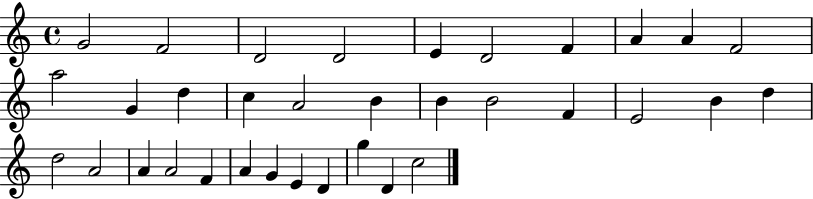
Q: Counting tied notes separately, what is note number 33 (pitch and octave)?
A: D4